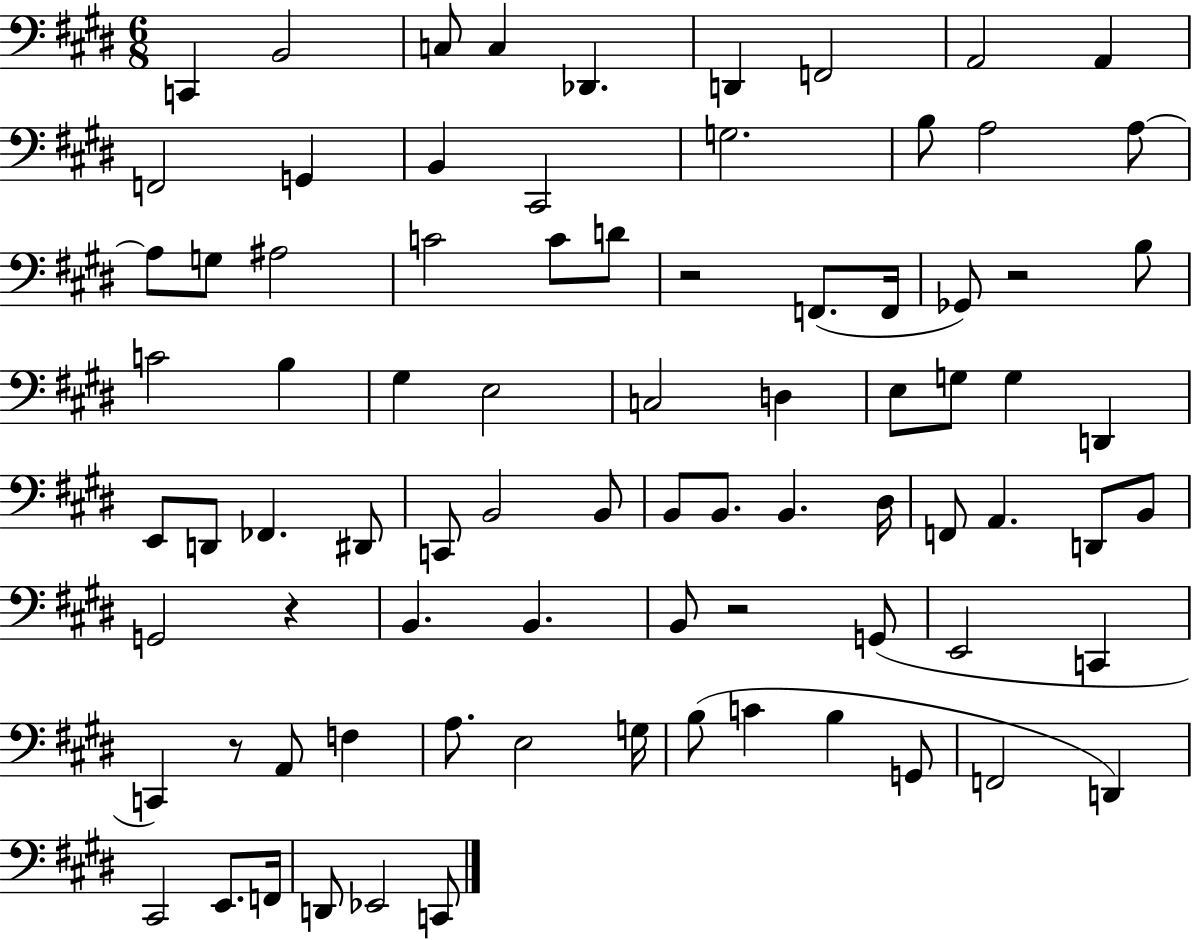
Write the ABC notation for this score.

X:1
T:
M:6/8
L:1/8
K:E clef=bass
=C,,2 B,,4 | =C, =C,2 _D,,3 | =D,,2 =F,,4 | A,,4 A,,2 |
=F,,4 =G,,2 | B,,2 C,,4 | =G,6 | B, A,4 A,- |
A, =G, ^A,4 | =C4 =C =D | z4 (=F,,3/2 =F,,/2 | _G,,) z4 B, |
=C4 B,2 | G,2 E,4 | =C,4 =D,2 | E, =G, =G,2 =D,,2 |
E,, =D,, _F,,3 ^D,, | =C,, B,,4 B,, | B,, B,,3/2 B,,3 D,/2 | =F,, A,,3 =D,, B,, |
=G,,4 z2 | B,,3 B,,3 | B,, z4 (=G,, | E,,4 =C,,2 |
=C,,2) z A,, =F,2 | A,3/2 E,4 =G,/2 | (B, =C2 B,2 =G,, | =F,,4 =D,,2) |
C,,4 E,,3/2 =F,,/2 | =D,, _E,,4 =C,, |]